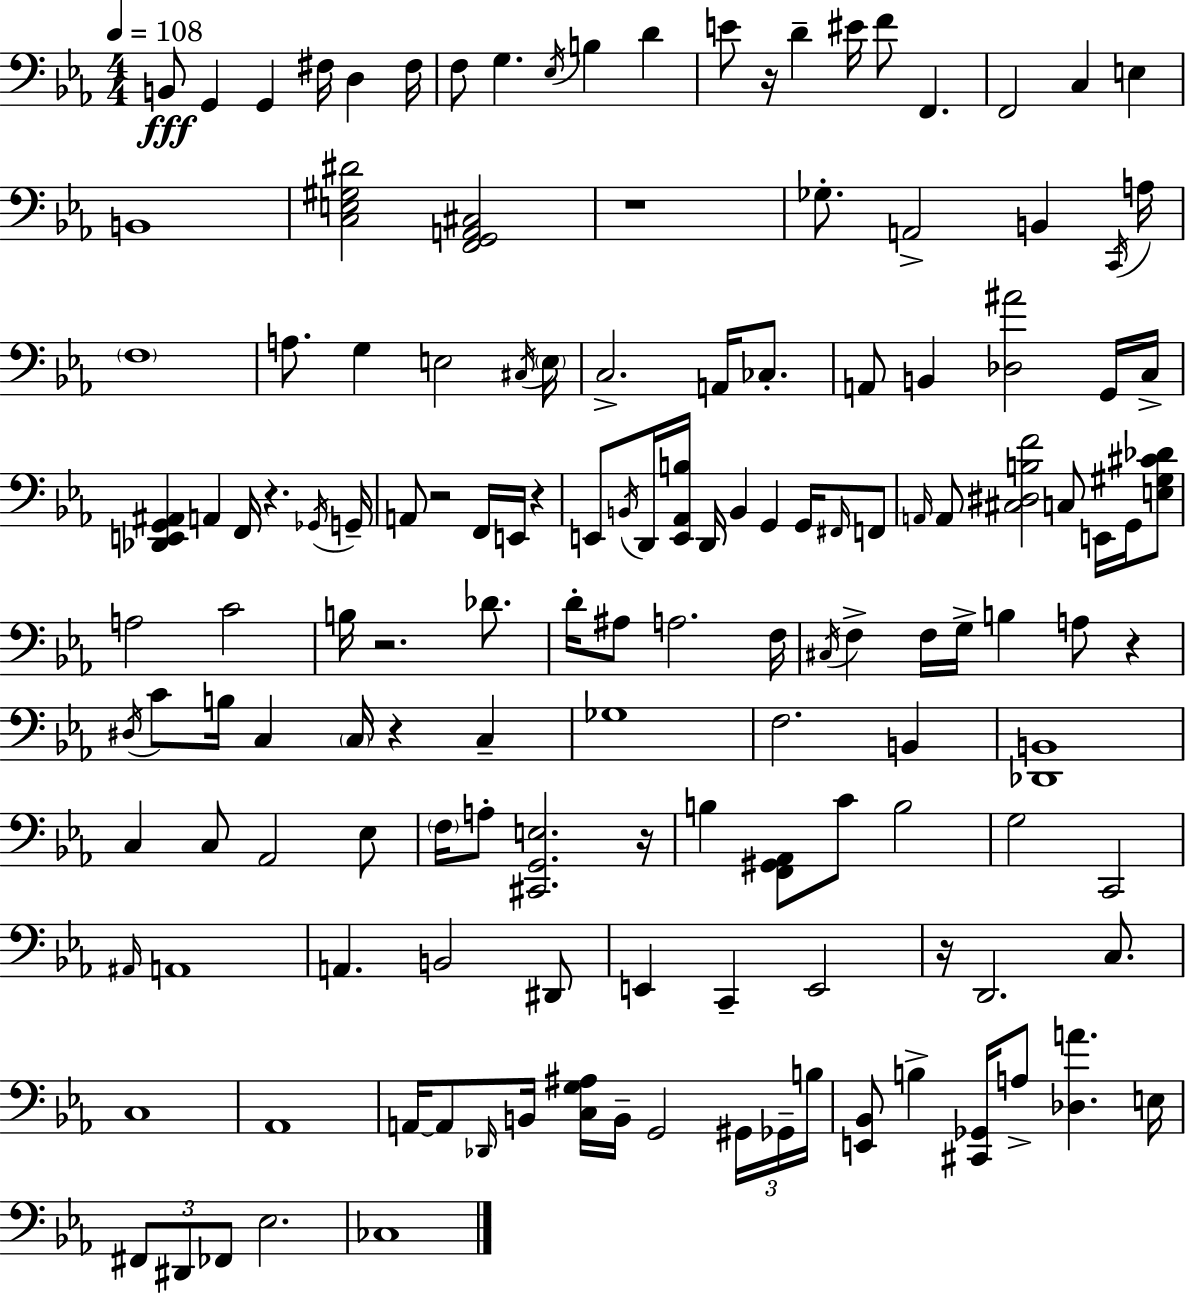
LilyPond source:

{
  \clef bass
  \numericTimeSignature
  \time 4/4
  \key ees \major
  \tempo 4 = 108
  b,8\fff g,4 g,4 fis16 d4 fis16 | f8 g4. \acciaccatura { ees16 } b4 d'4 | e'8 r16 d'4-- eis'16 f'8 f,4. | f,2 c4 e4 | \break b,1 | <c e gis dis'>2 <f, g, a, cis>2 | r1 | ges8.-. a,2-> b,4 \acciaccatura { c,16 } a16 | \break \parenthesize f1 | a8. g4 e2 \acciaccatura { cis16 } \parenthesize e16 | c2.-> a,16 ces8.-. | a,8 b,4 <des ais'>2 g,16 c16-> | \break <des, e, g, ais,>4 a,4 f,16 r4. \acciaccatura { ges,16 } g,16-- | a,8 r2 f,16 e,16 r4 | e,8 \acciaccatura { b,16 } d,16 <e, aes, b>16 d,16 b,4 g,4 g,16 \grace { fis,16 } f,8 | \grace { a,16 } a,8 <cis dis b f'>2 c8 e,16 g,16 <e gis cis' des'>8 | \break a2 c'2 | b16 r2. des'8. | d'16-. ais8 a2. f16 | \acciaccatura { cis16 } f4-> f16 g16-> b4 a8 r4 | \break \acciaccatura { dis16 } c'8 b16 c4 \parenthesize c16 r4 c4-- | ges1 | f2. b,4 | <des, b,>1 | \break c4 c8 aes,2 ees8 | \parenthesize f16 a8-. <cis, g, e>2. r16 | b4 <f, gis, aes,>8 c'8 b2 | g2 c,2 | \break \grace { ais,16 } a,1 | a,4. b,2 dis,8 | e,4 c,4-- e,2 | r16 d,2. c8. | \break c1 | aes,1 | a,16~ a,8 \grace { des,16 } b,16 <c g ais>16 b,16-- g,2 \tuplet 3/2 { gis,16 ges,16-- b16 } | <e, bes,>8 b4-> <cis, ges,>16 a8-> <des a'>4. e16 | \break \tuplet 3/2 { fis,8 dis,8 fes,8 } ees2. | ces1 | \bar "|."
}